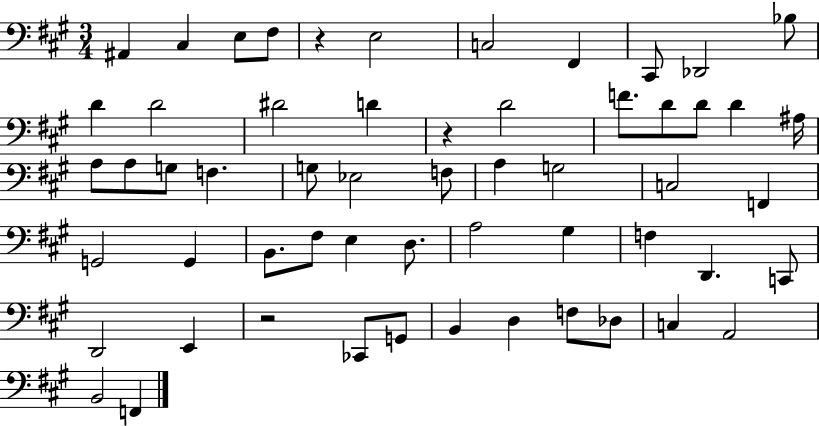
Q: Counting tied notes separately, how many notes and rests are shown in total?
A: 57